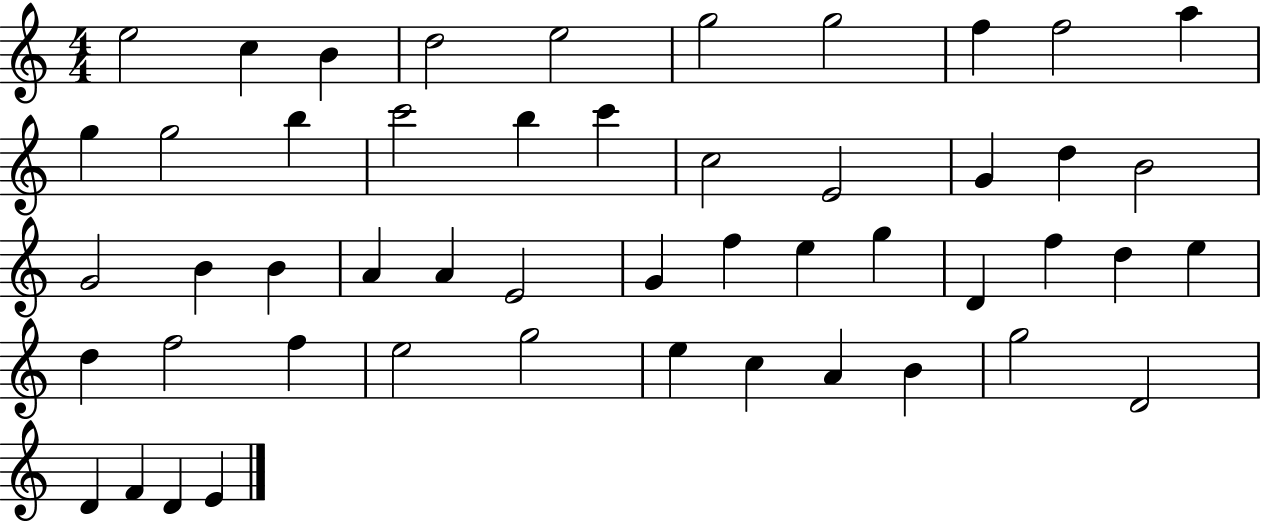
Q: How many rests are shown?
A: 0